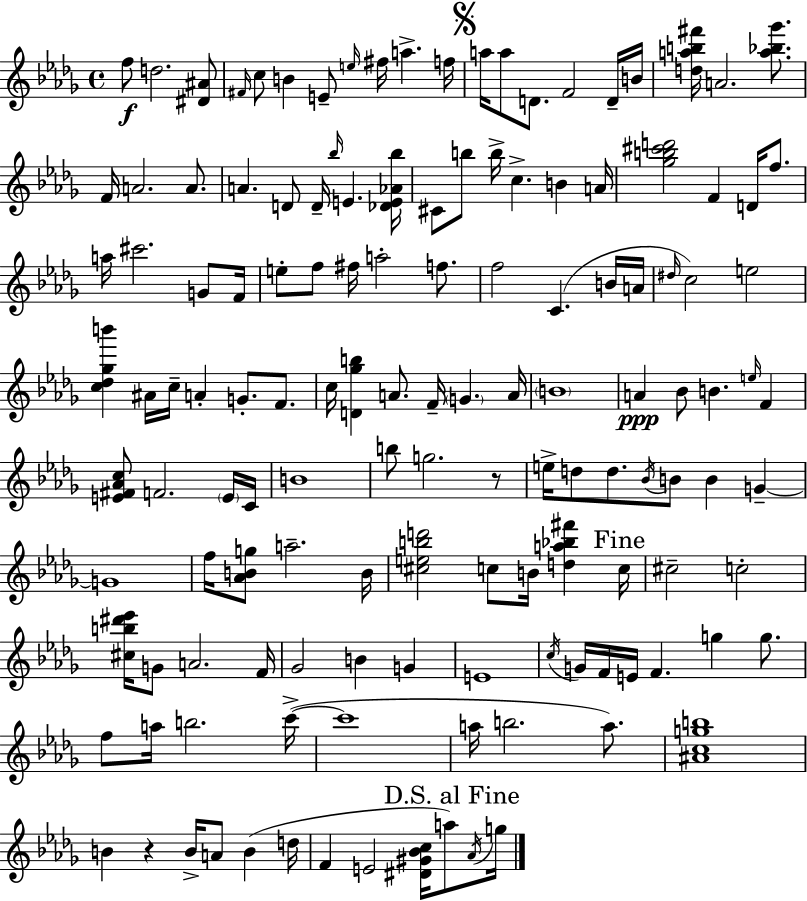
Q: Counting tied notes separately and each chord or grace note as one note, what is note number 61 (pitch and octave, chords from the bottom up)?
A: F4